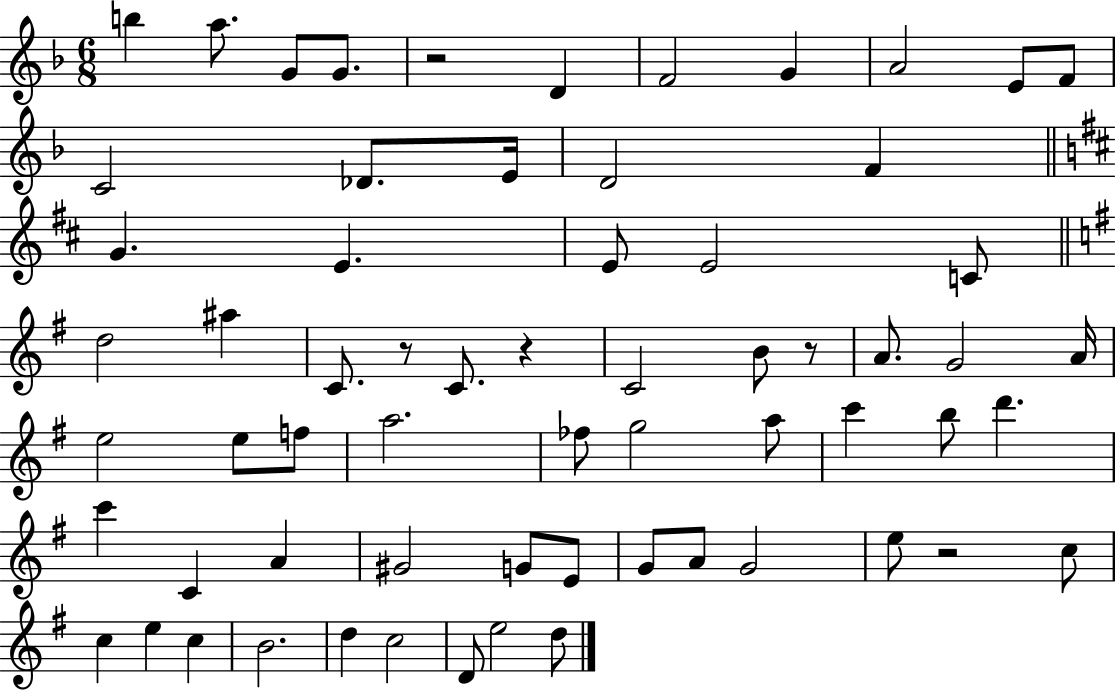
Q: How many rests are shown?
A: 5